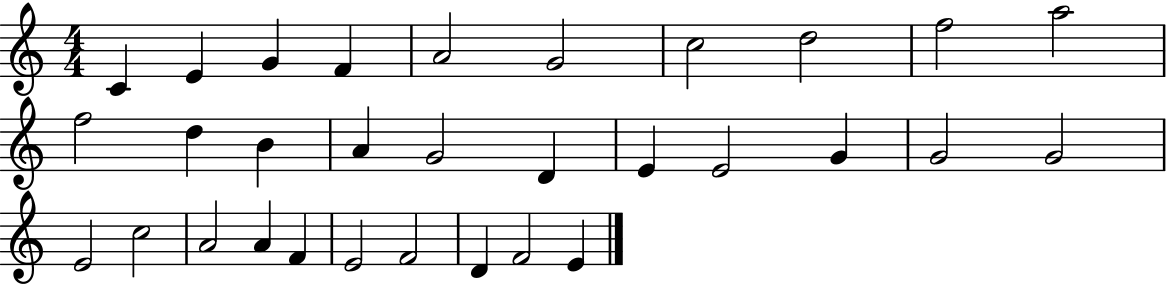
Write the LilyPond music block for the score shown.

{
  \clef treble
  \numericTimeSignature
  \time 4/4
  \key c \major
  c'4 e'4 g'4 f'4 | a'2 g'2 | c''2 d''2 | f''2 a''2 | \break f''2 d''4 b'4 | a'4 g'2 d'4 | e'4 e'2 g'4 | g'2 g'2 | \break e'2 c''2 | a'2 a'4 f'4 | e'2 f'2 | d'4 f'2 e'4 | \break \bar "|."
}